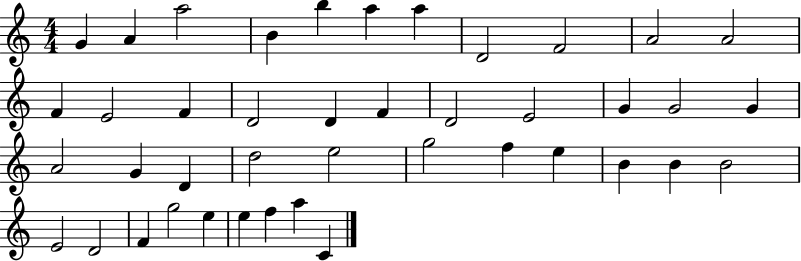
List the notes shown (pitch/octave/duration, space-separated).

G4/q A4/q A5/h B4/q B5/q A5/q A5/q D4/h F4/h A4/h A4/h F4/q E4/h F4/q D4/h D4/q F4/q D4/h E4/h G4/q G4/h G4/q A4/h G4/q D4/q D5/h E5/h G5/h F5/q E5/q B4/q B4/q B4/h E4/h D4/h F4/q G5/h E5/q E5/q F5/q A5/q C4/q